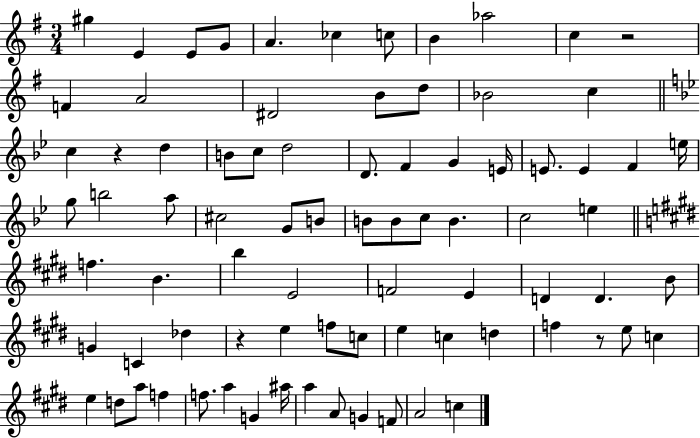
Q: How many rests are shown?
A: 4